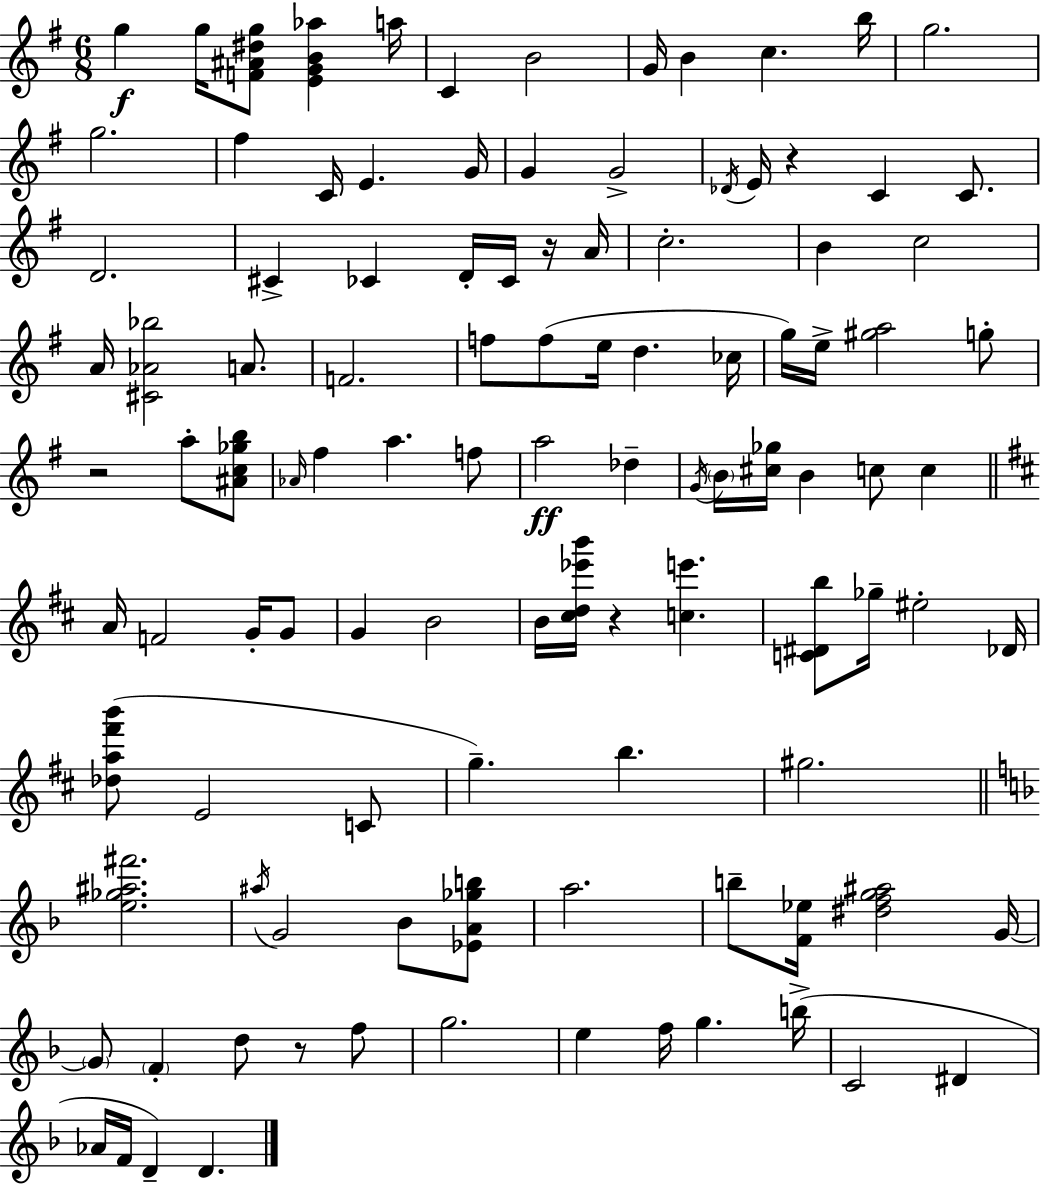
{
  \clef treble
  \numericTimeSignature
  \time 6/8
  \key e \minor
  g''4\f g''16 <f' ais' dis'' g''>8 <e' g' b' aes''>4 a''16 | c'4 b'2 | g'16 b'4 c''4. b''16 | g''2. | \break g''2. | fis''4 c'16 e'4. g'16 | g'4 g'2-> | \acciaccatura { des'16 } e'16 r4 c'4 c'8. | \break d'2. | cis'4-> ces'4 d'16-. ces'16 r16 a'16 | c''2.-. | b'4 c''2 | \break a'16 <cis' aes' bes''>2 a'8. | f'2. | f''8 f''8( e''16 d''4. ces''16 | g''16) e''16-> <gis'' a''>2 g''8-. | \break r2 a''8-. <ais' c'' ges'' b''>8 | \grace { aes'16 } fis''4 a''4. f''8 | a''2\ff des''4-- | \acciaccatura { g'16 } \parenthesize b'16 <cis'' ges''>16 b'4 c''8 c''4 | \break \bar "||" \break \key b \minor a'16 f'2 g'16-. g'8 | g'4 b'2 | b'16 <cis'' d'' ees''' b'''>16 r4 <c'' e'''>4. | <c' dis' b''>8 ges''16-- eis''2-. des'16 | \break <des'' a'' fis''' b'''>8( e'2 c'8 | g''4.--) b''4. | gis''2. | \bar "||" \break \key f \major <e'' ges'' ais'' fis'''>2. | \acciaccatura { ais''16 } g'2 bes'8 <ees' a' ges'' b''>8 | a''2. | b''8-- <f' ees''>16 <dis'' f'' g'' ais''>2 g'16~ | \break \parenthesize g'8 \parenthesize f'4-. d''8 r8 f''8 | g''2. | e''4 f''16 g''4. b''16->( | c'2 dis'4 | \break aes'16 f'16 d'4--) d'4. | \bar "|."
}